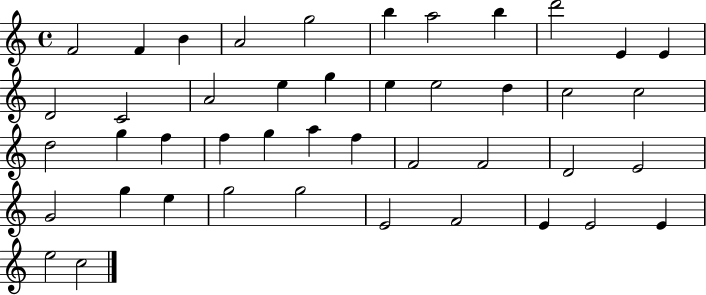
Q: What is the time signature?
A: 4/4